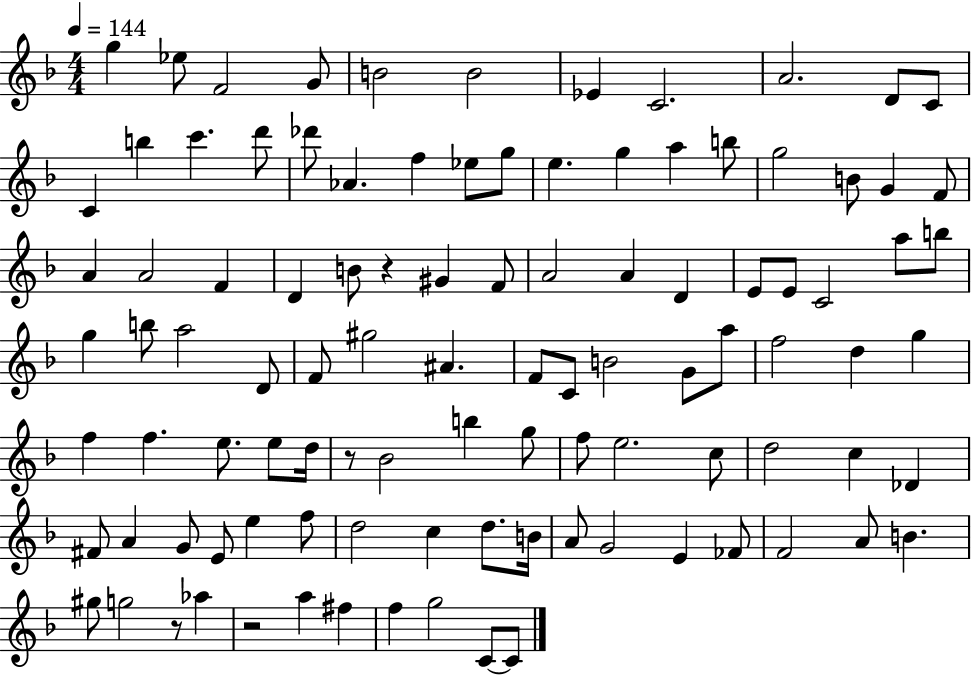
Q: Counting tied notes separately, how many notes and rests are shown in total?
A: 102